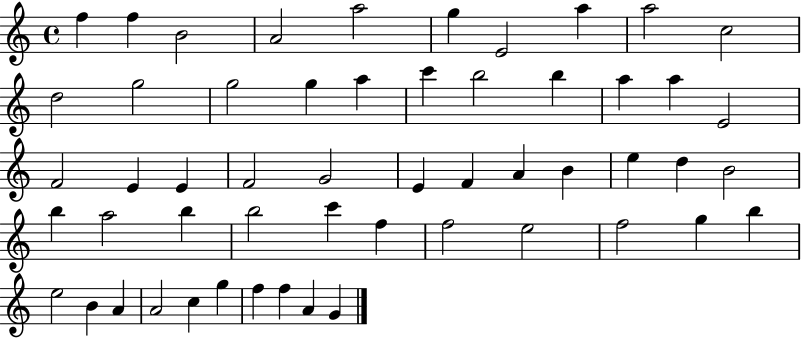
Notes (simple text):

F5/q F5/q B4/h A4/h A5/h G5/q E4/h A5/q A5/h C5/h D5/h G5/h G5/h G5/q A5/q C6/q B5/h B5/q A5/q A5/q E4/h F4/h E4/q E4/q F4/h G4/h E4/q F4/q A4/q B4/q E5/q D5/q B4/h B5/q A5/h B5/q B5/h C6/q F5/q F5/h E5/h F5/h G5/q B5/q E5/h B4/q A4/q A4/h C5/q G5/q F5/q F5/q A4/q G4/q